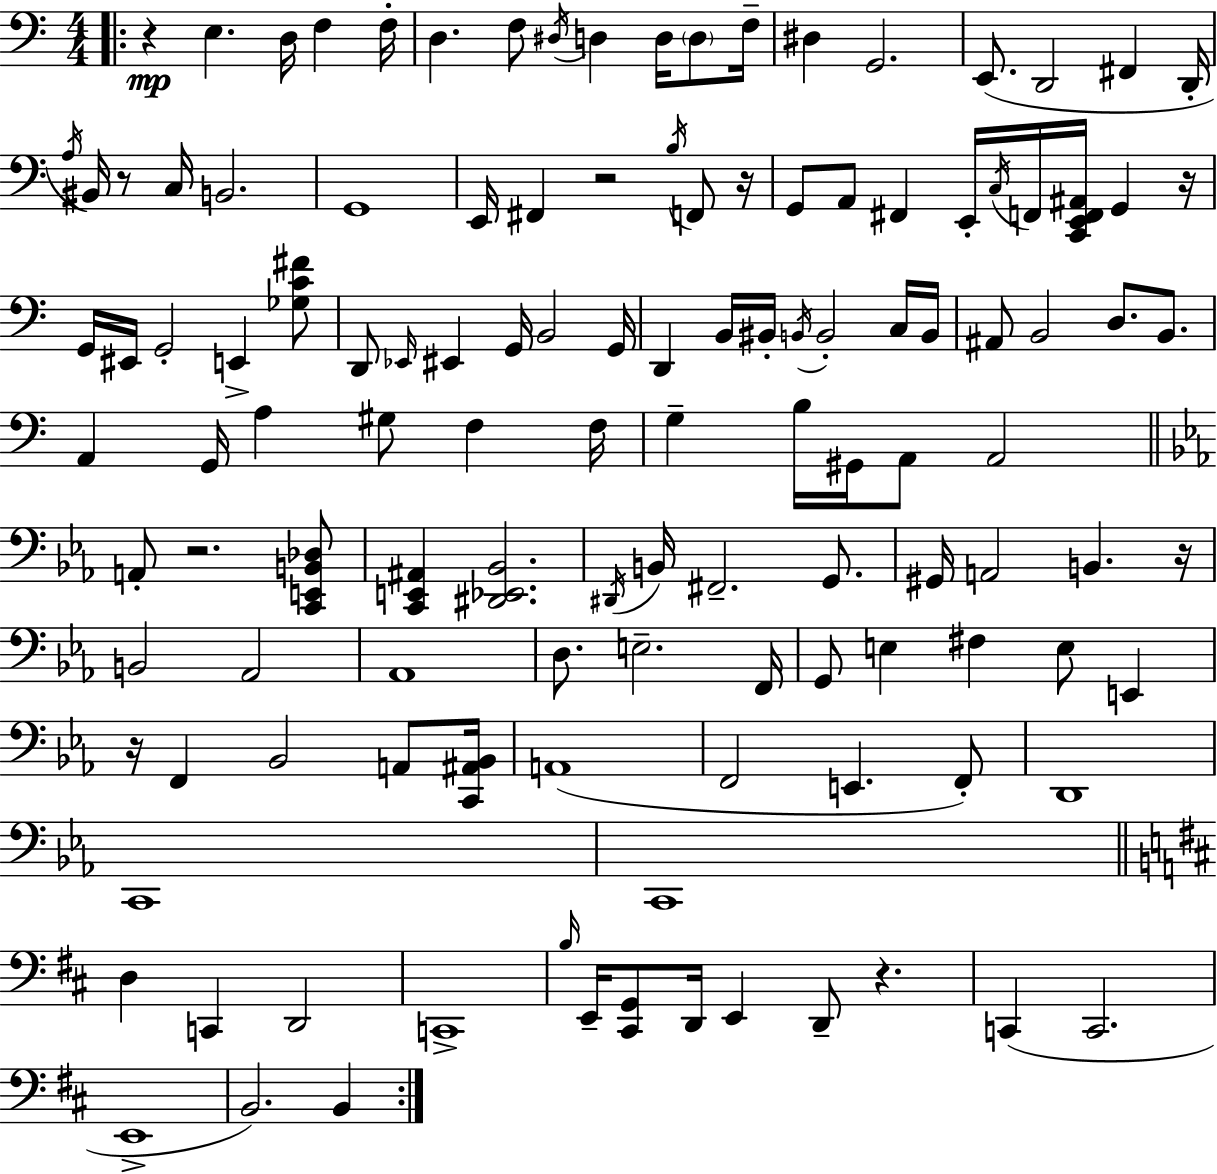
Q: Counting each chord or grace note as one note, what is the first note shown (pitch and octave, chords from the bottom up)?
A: E3